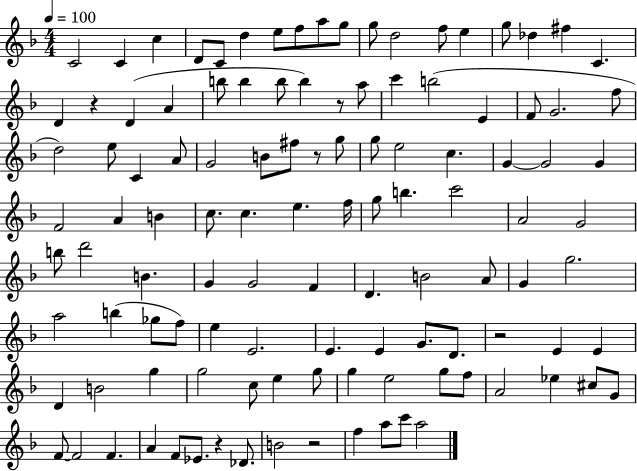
{
  \clef treble
  \numericTimeSignature
  \time 4/4
  \key f \major
  \tempo 4 = 100
  c'2 c'4 c''4 | d'8 c'8 d''4 e''8 f''8 a''8 g''8 | g''8 d''2 f''8 e''4 | g''8 des''4 fis''4 c'4. | \break d'4 r4 d'4( a'4 | b''8 b''4 b''8 b''4) r8 a''8 | c'''4 b''2( e'4 | f'8 g'2. f''8 | \break d''2) e''8 c'4 a'8 | g'2 b'8 fis''8 r8 g''8 | g''8 e''2 c''4. | g'4~ g'2 g'4 | \break f'2 a'4 b'4 | c''8. c''4. e''4. f''16 | g''8 b''4. c'''2 | a'2 g'2 | \break b''8 d'''2 b'4. | g'4 g'2 f'4 | d'4. b'2 a'8 | g'4 g''2. | \break a''2 b''4( ges''8 f''8) | e''4 e'2. | e'4. e'4 g'8. d'8. | r2 e'4 e'4 | \break d'4 b'2 g''4 | g''2 c''8 e''4 g''8 | g''4 e''2 g''8 f''8 | a'2 ees''4 cis''8 g'8 | \break f'8~ f'2 f'4. | a'4 f'8 ees'8. r4 des'8. | b'2 r2 | f''4 a''8 c'''8 a''2 | \break \bar "|."
}